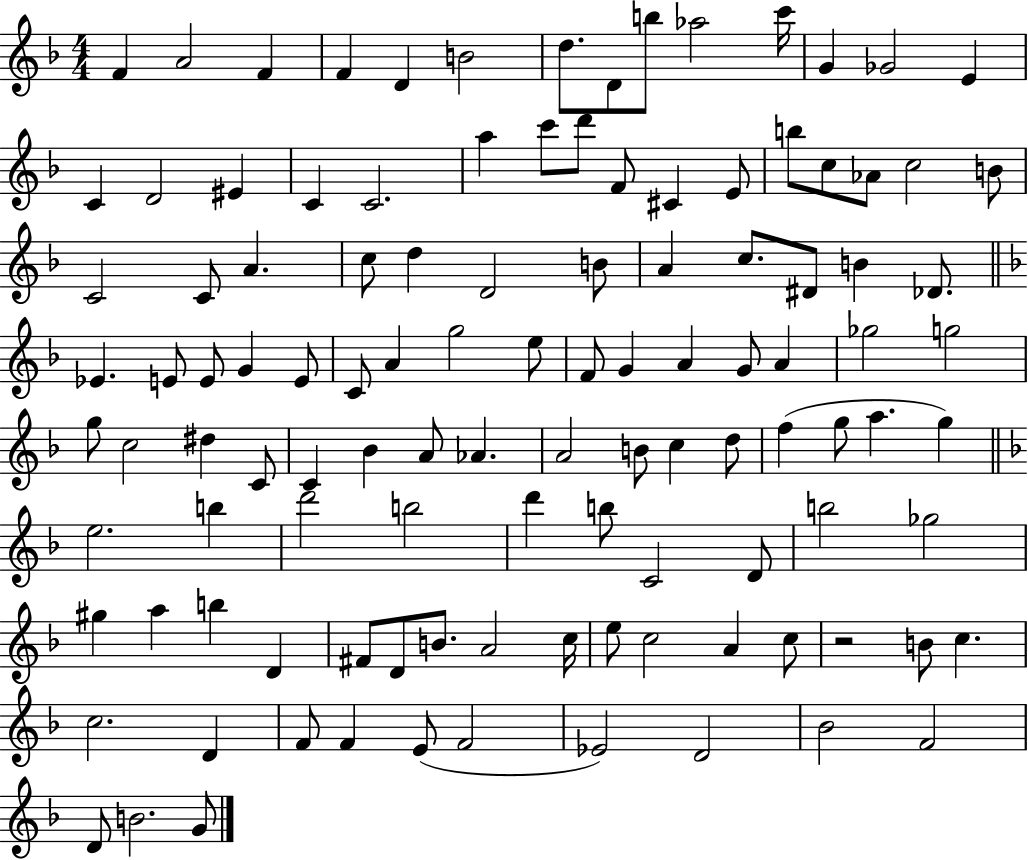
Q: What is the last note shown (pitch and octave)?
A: G4